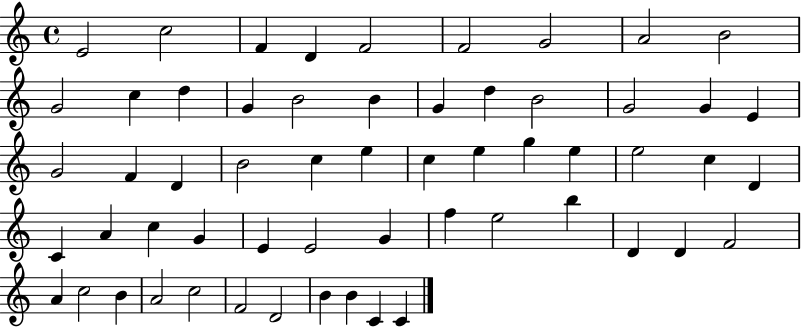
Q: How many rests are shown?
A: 0